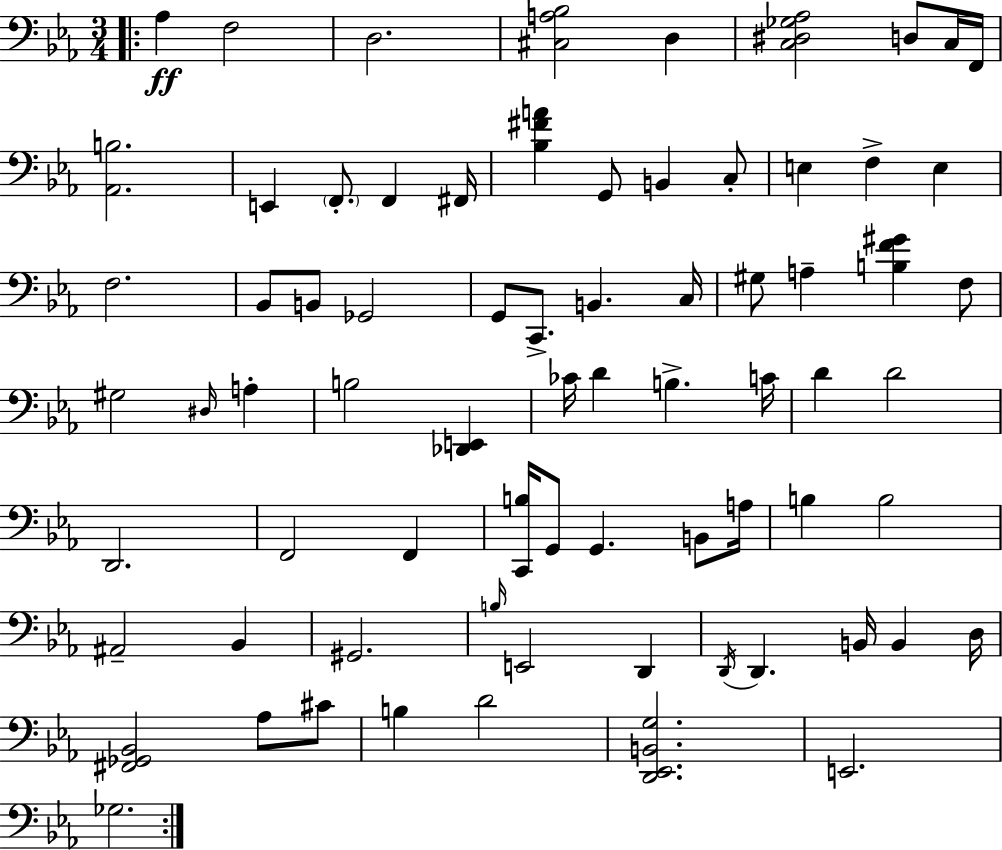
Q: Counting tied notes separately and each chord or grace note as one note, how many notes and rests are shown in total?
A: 73